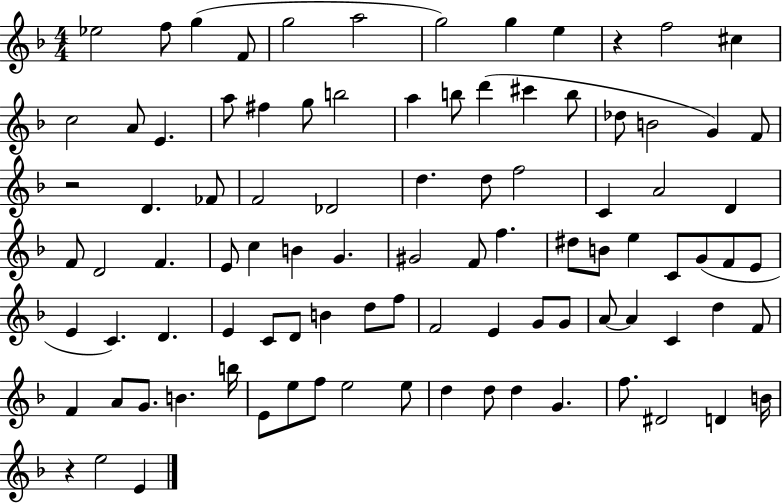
{
  \clef treble
  \numericTimeSignature
  \time 4/4
  \key f \major
  ees''2 f''8 g''4( f'8 | g''2 a''2 | g''2) g''4 e''4 | r4 f''2 cis''4 | \break c''2 a'8 e'4. | a''8 fis''4 g''8 b''2 | a''4 b''8 d'''4( cis'''4 b''8 | des''8 b'2 g'4) f'8 | \break r2 d'4. fes'8 | f'2 des'2 | d''4. d''8 f''2 | c'4 a'2 d'4 | \break f'8 d'2 f'4. | e'8 c''4 b'4 g'4. | gis'2 f'8 f''4. | dis''8 b'8 e''4 c'8 g'8( f'8 e'8 | \break e'4 c'4.) d'4. | e'4 c'8 d'8 b'4 d''8 f''8 | f'2 e'4 g'8 g'8 | a'8~ a'4 c'4 d''4 f'8 | \break f'4 a'8 g'8. b'4. b''16 | e'8 e''8 f''8 e''2 e''8 | d''4 d''8 d''4 g'4. | f''8. dis'2 d'4 b'16 | \break r4 e''2 e'4 | \bar "|."
}